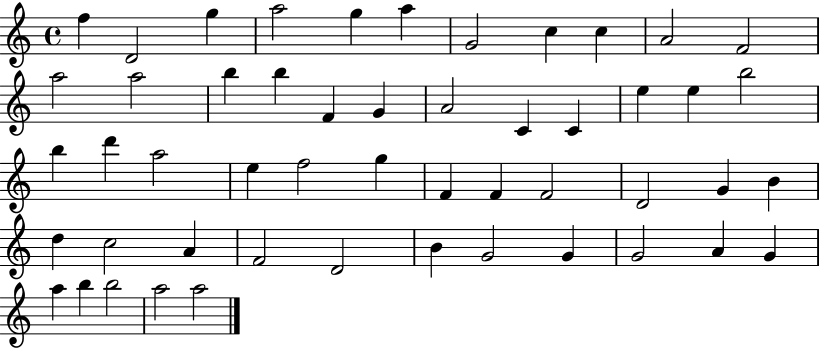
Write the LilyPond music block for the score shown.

{
  \clef treble
  \time 4/4
  \defaultTimeSignature
  \key c \major
  f''4 d'2 g''4 | a''2 g''4 a''4 | g'2 c''4 c''4 | a'2 f'2 | \break a''2 a''2 | b''4 b''4 f'4 g'4 | a'2 c'4 c'4 | e''4 e''4 b''2 | \break b''4 d'''4 a''2 | e''4 f''2 g''4 | f'4 f'4 f'2 | d'2 g'4 b'4 | \break d''4 c''2 a'4 | f'2 d'2 | b'4 g'2 g'4 | g'2 a'4 g'4 | \break a''4 b''4 b''2 | a''2 a''2 | \bar "|."
}